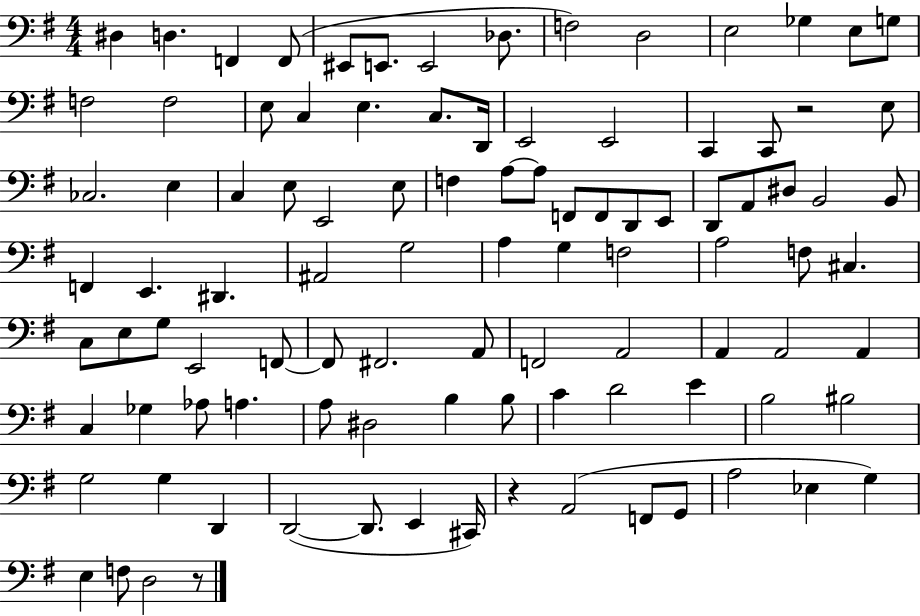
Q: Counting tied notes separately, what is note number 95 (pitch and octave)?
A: E3